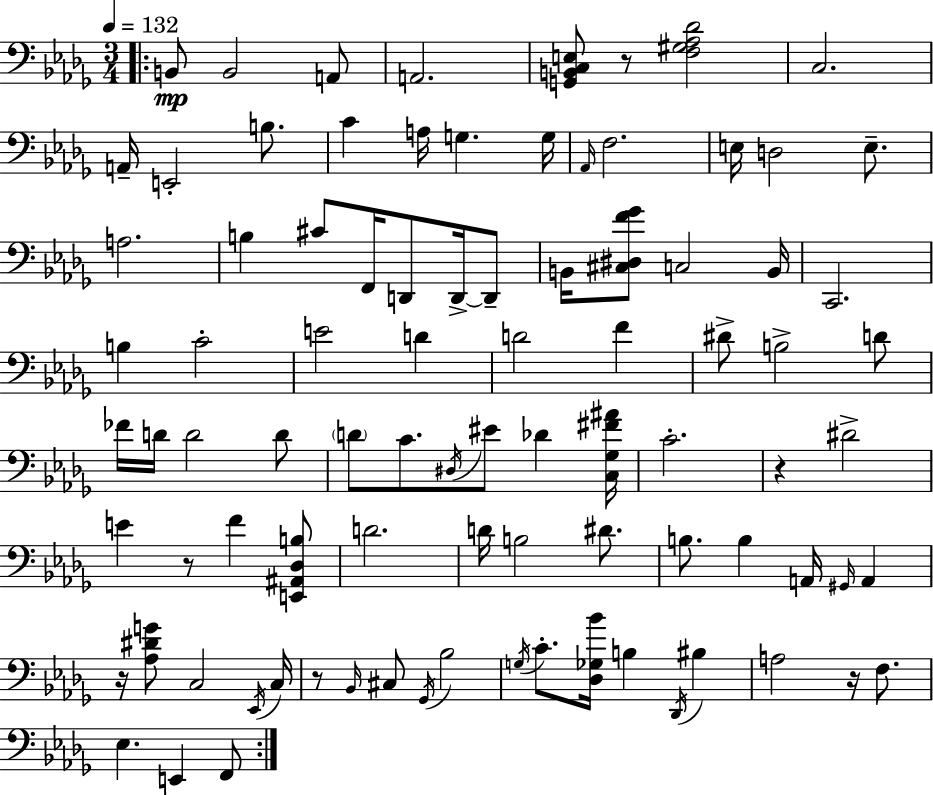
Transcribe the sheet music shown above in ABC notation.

X:1
T:
M:3/4
L:1/8
Q:1/4=132
K:Bbm clef=bass
|: !mp!=B,, =B,,4 =A,, | =A,,6 | [=G,,=B,,C,=E,] z [F,^G,A,D]4 | C,6 |
!tenuto!=A,,/2 .=E,,4 =B,3/2 | C2 =A,/2 =G,3 =G,/2 | {A,,/2} F,6 | =E,/2 =D,4 !tenuto!=E,3/2 |
=A,6 | =B,2 ^C F,,/2 =D,, !accent!=D,,/2- !tenuto!=D,, | =B,,/2 [^C,^D,FG] =C,4 =B,,/2 | C,,6 |
=B,2 .C4 | =E4 =D2 | =D4 F2 | !accent!^D !accent!=B,4 =D |
_F/2 =D/2 =D4 =D | =D C3/2 {/^D,/2} ^E _D2 [C,G,^F^A]/2 | .C6 | z2 !accent!^D4 |
=E2 z F2 [=E,,^A,,D,=B,] | =D6 | =D/2 =B,4 ^D3/2 | =B,3/2 =B,2 =A,,/2 {^G,,/2} =A,,2 |
z/2 [A,^D=G] C,4 {/E,,/2} C,/2 | z {B,,/2} ^C, {/G,,/2} B,4 | {/=G,/2} .C3/2 [D,_G,B]/2 =B,2 {/D,,/2} ^B,2 | =A,4 z/2 F,3/2 |
E,3 =E,,2 F,, :|